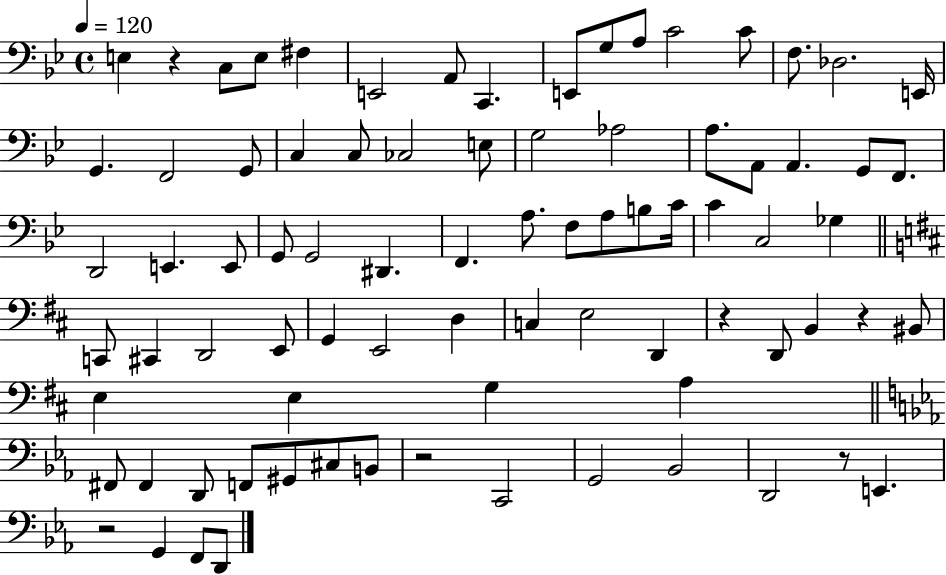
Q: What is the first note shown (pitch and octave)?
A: E3